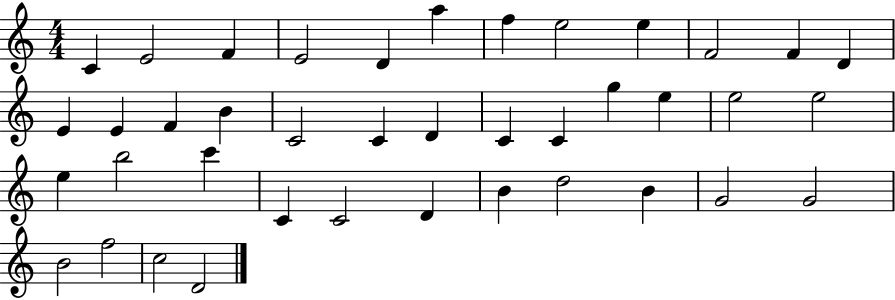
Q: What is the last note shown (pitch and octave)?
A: D4